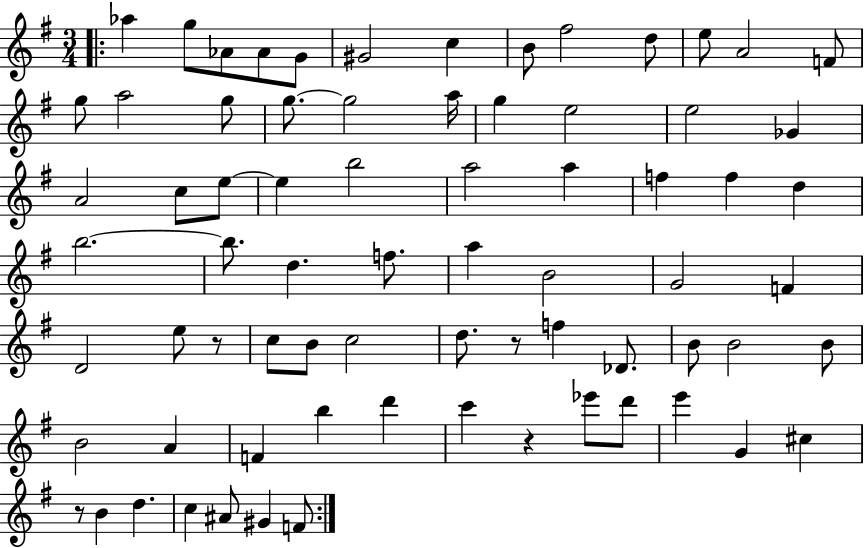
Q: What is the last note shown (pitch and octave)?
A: F4